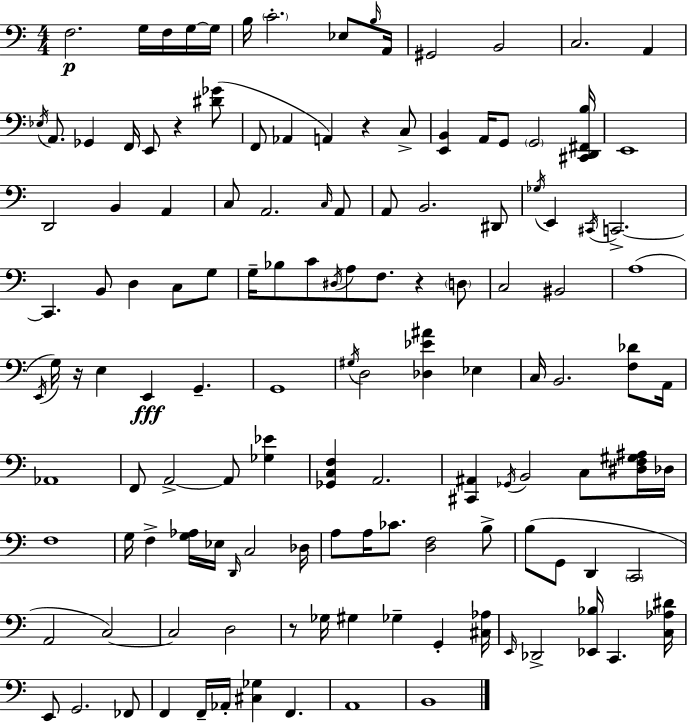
{
  \clef bass
  \numericTimeSignature
  \time 4/4
  \key a \minor
  f2.\p g16 f16 g16~ g16 | b16 \parenthesize c'2.-. ees8 \grace { b16 } a,16 | gis,2 b,2 | c2. a,4 | \break \acciaccatura { ees16 } a,8. ges,4 f,16 e,8 r4 <dis' ges'>8( | f,8 aes,4 a,4) r4 c8-> | <e, b,>4 a,16 g,8 \parenthesize g,2 <cis, d, fis, b>16 | e,1 | \break d,2 b,4 a,4 | c8 a,2. \grace { c16 } a,8 | a,8 b,2. dis,8 | \acciaccatura { ges16 } e,4 \acciaccatura { cis,16 } c,2.->~ | \break c,4. b,8 d4 c8 g8 | g16-- bes8 c'8 \acciaccatura { dis16 } a8 f8. r4 \parenthesize d8 | c2 bis,2 | a1( | \break \acciaccatura { e,16 } g16) r16 e4 e,4\fff g,4.-- | g,1 | \acciaccatura { gis16 } d2 <des ees' ais'>4 ees4 | c16 b,2. <f des'>8 a,16 | \break aes,1 | f,8 a,2->~ a,8 <ges ees'>4 | <ges, c f>4 a,2. | <cis, ais,>4 \acciaccatura { ges,16 } b,2 c8 <dis f gis ais>16 des16 | \break f1 | g16 f4-> <g aes>16 ees16 \grace { d,16 } c2 des16 | a8 a16 ces'8. <d f>2 b8-> | b8( g,8 d,4 \parenthesize c,2 | \break a,2 c2~) | c2 d2 | r8 ges16 gis4 ges4-- g,4-. <cis aes>16 | \grace { e,16 } des,2-> <ees, bes>16 c,4. <c aes dis'>16 | \break e,8 g,2. fes,8 | f,4 f,16-- aes,16-. <cis ges>4 f,4. | a,1 | b,1 | \break \bar "|."
}